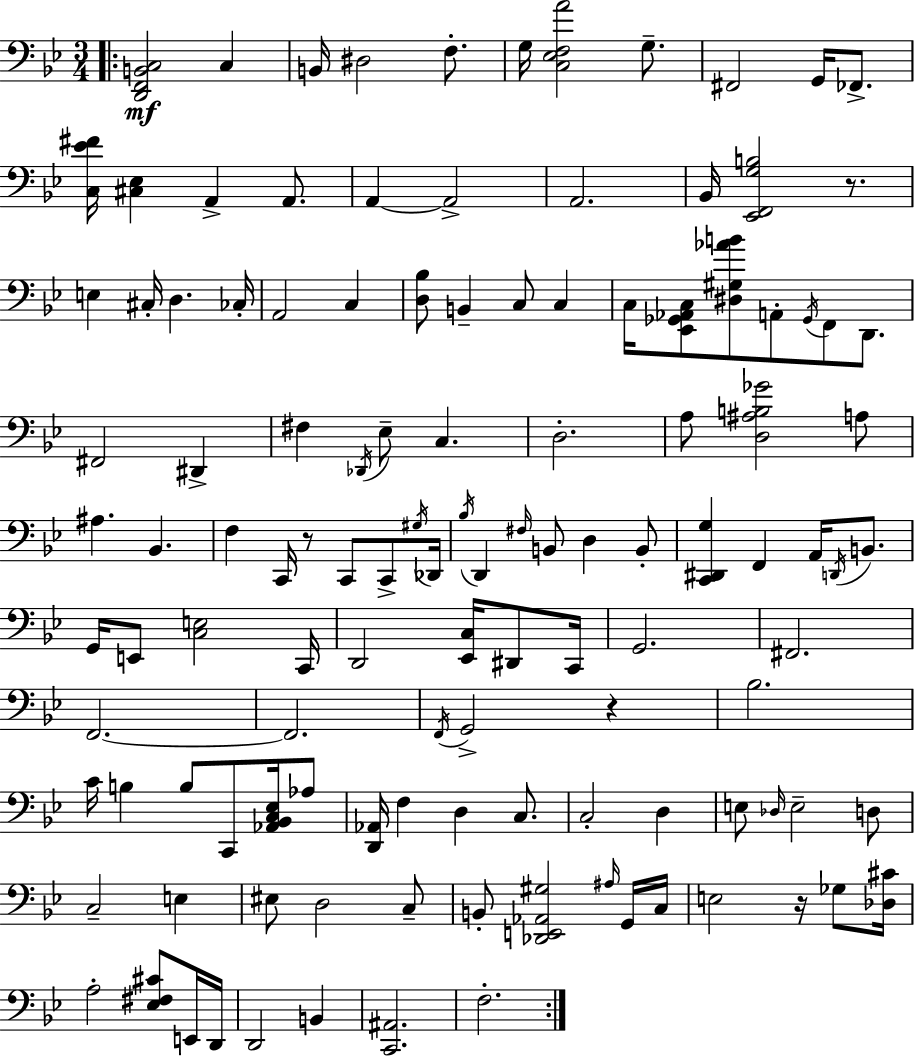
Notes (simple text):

[D2,F2,B2,C3]/h C3/q B2/s D#3/h F3/e. G3/s [C3,Eb3,F3,A4]/h G3/e. F#2/h G2/s Fb2/e. [C3,Eb4,F#4]/s [C#3,Eb3]/q A2/q A2/e. A2/q A2/h A2/h. Bb2/s [Eb2,F2,G3,B3]/h R/e. E3/q C#3/s D3/q. Cb3/s A2/h C3/q [D3,Bb3]/e B2/q C3/e C3/q C3/s [Eb2,Gb2,Ab2,C3]/e [D#3,G#3,Ab4,B4]/e A2/e {Gb2/s} F2/e D2/e. F#2/h D#2/q F#3/q {Db2/s} Eb3/e C3/q. D3/h. A3/e [D3,A#3,B3,Gb4]/h A3/e A#3/q. Bb2/q. F3/q C2/s R/e C2/e C2/e {G#3/s} Db2/s {Bb3/s} D2/q {F#3/s} B2/e D3/q B2/e [C2,D#2,G3]/q F2/q A2/s {D2/s} B2/e. G2/s E2/e [C3,E3]/h C2/s D2/h [Eb2,C3]/s D#2/e C2/s G2/h. F#2/h. F2/h. F2/h. {F2/s} G2/h R/q Bb3/h. C4/s B3/q B3/e C2/e [Ab2,Bb2,C3,Eb3]/s Ab3/e [D2,Ab2]/s F3/q D3/q C3/e. C3/h D3/q E3/e {Db3/s} E3/h D3/e C3/h E3/q E#3/e D3/h C3/e B2/e [Db2,E2,Ab2,G#3]/h {A#3/s} G2/s C3/s E3/h R/s Gb3/e [Db3,C#4]/s A3/h [Eb3,F#3,C#4]/e E2/s D2/s D2/h B2/q [C2,A#2]/h. F3/h.